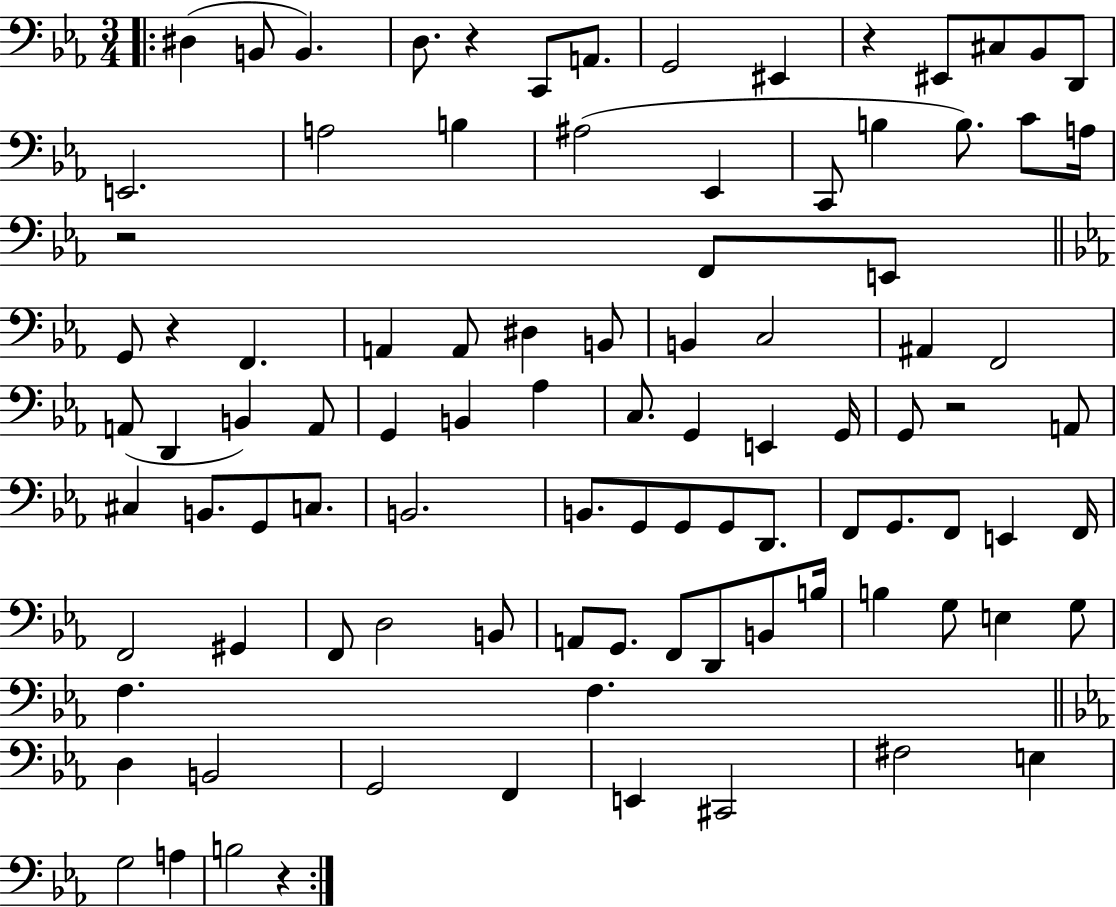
D#3/q B2/e B2/q. D3/e. R/q C2/e A2/e. G2/h E#2/q R/q E#2/e C#3/e Bb2/e D2/e E2/h. A3/h B3/q A#3/h Eb2/q C2/e B3/q B3/e. C4/e A3/s R/h F2/e E2/e G2/e R/q F2/q. A2/q A2/e D#3/q B2/e B2/q C3/h A#2/q F2/h A2/e D2/q B2/q A2/e G2/q B2/q Ab3/q C3/e. G2/q E2/q G2/s G2/e R/h A2/e C#3/q B2/e. G2/e C3/e. B2/h. B2/e. G2/e G2/e G2/e D2/e. F2/e G2/e. F2/e E2/q F2/s F2/h G#2/q F2/e D3/h B2/e A2/e G2/e. F2/e D2/e B2/e B3/s B3/q G3/e E3/q G3/e F3/q. F3/q. D3/q B2/h G2/h F2/q E2/q C#2/h F#3/h E3/q G3/h A3/q B3/h R/q